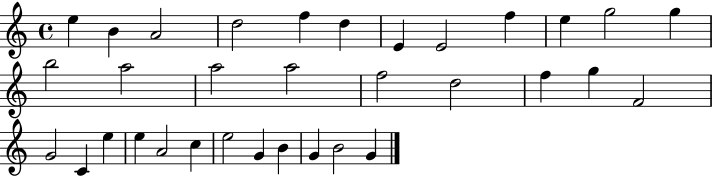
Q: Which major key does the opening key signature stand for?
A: C major